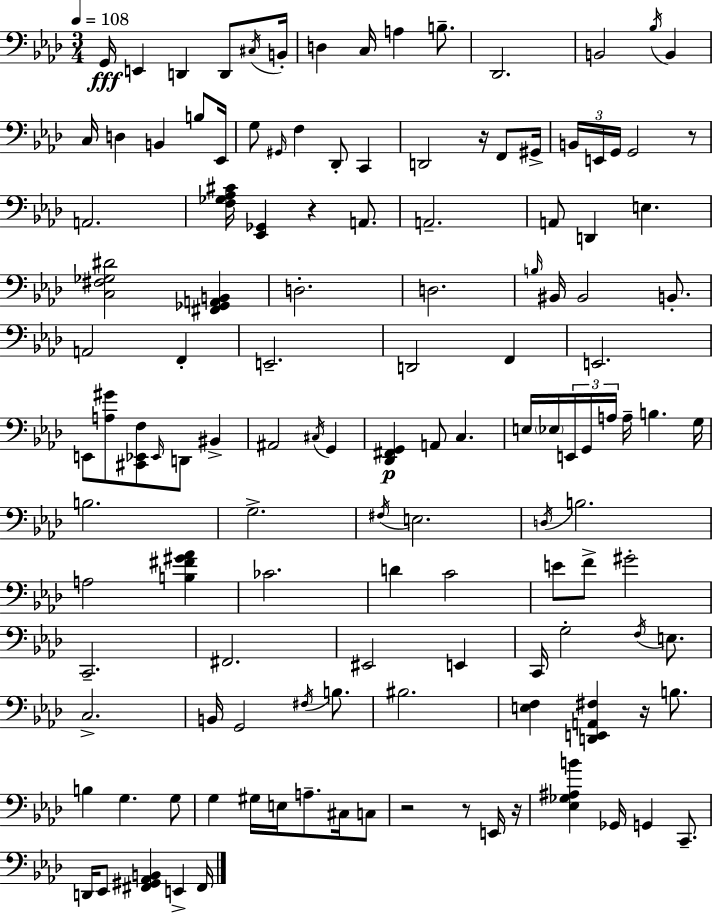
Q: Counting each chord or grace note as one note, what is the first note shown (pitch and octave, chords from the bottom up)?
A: G2